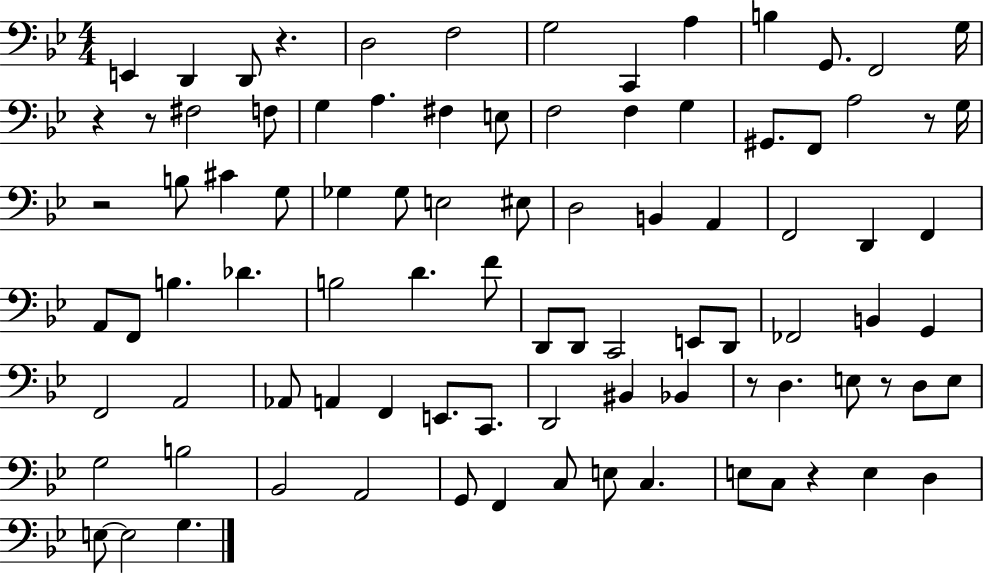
{
  \clef bass
  \numericTimeSignature
  \time 4/4
  \key bes \major
  e,4 d,4 d,8 r4. | d2 f2 | g2 c,4 a4 | b4 g,8. f,2 g16 | \break r4 r8 fis2 f8 | g4 a4. fis4 e8 | f2 f4 g4 | gis,8. f,8 a2 r8 g16 | \break r2 b8 cis'4 g8 | ges4 ges8 e2 eis8 | d2 b,4 a,4 | f,2 d,4 f,4 | \break a,8 f,8 b4. des'4. | b2 d'4. f'8 | d,8 d,8 c,2 e,8 d,8 | fes,2 b,4 g,4 | \break f,2 a,2 | aes,8 a,4 f,4 e,8. c,8. | d,2 bis,4 bes,4 | r8 d4. e8 r8 d8 e8 | \break g2 b2 | bes,2 a,2 | g,8 f,4 c8 e8 c4. | e8 c8 r4 e4 d4 | \break e8~ e2 g4. | \bar "|."
}